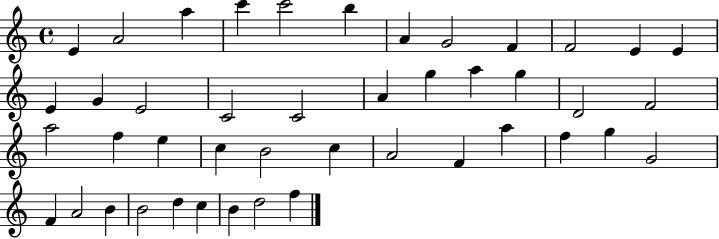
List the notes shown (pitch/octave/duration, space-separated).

E4/q A4/h A5/q C6/q C6/h B5/q A4/q G4/h F4/q F4/h E4/q E4/q E4/q G4/q E4/h C4/h C4/h A4/q G5/q A5/q G5/q D4/h F4/h A5/h F5/q E5/q C5/q B4/h C5/q A4/h F4/q A5/q F5/q G5/q G4/h F4/q A4/h B4/q B4/h D5/q C5/q B4/q D5/h F5/q